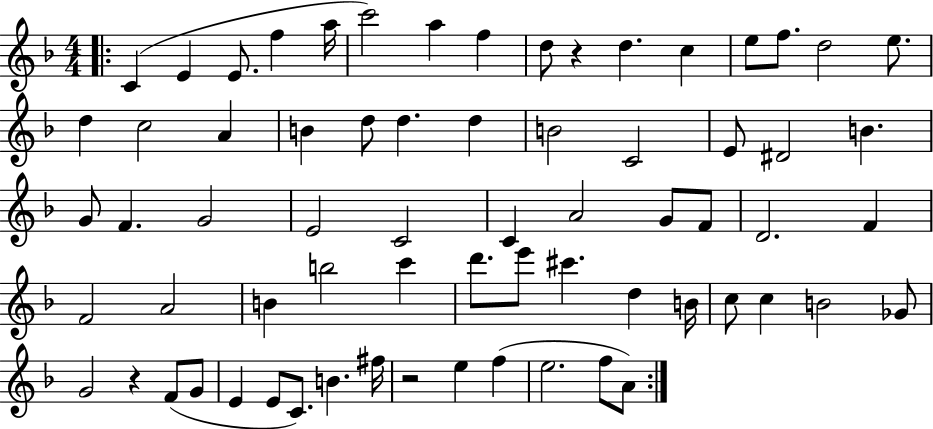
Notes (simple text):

C4/q E4/q E4/e. F5/q A5/s C6/h A5/q F5/q D5/e R/q D5/q. C5/q E5/e F5/e. D5/h E5/e. D5/q C5/h A4/q B4/q D5/e D5/q. D5/q B4/h C4/h E4/e D#4/h B4/q. G4/e F4/q. G4/h E4/h C4/h C4/q A4/h G4/e F4/e D4/h. F4/q F4/h A4/h B4/q B5/h C6/q D6/e. E6/e C#6/q. D5/q B4/s C5/e C5/q B4/h Gb4/e G4/h R/q F4/e G4/e E4/q E4/e C4/e. B4/q. F#5/s R/h E5/q F5/q E5/h. F5/e A4/e